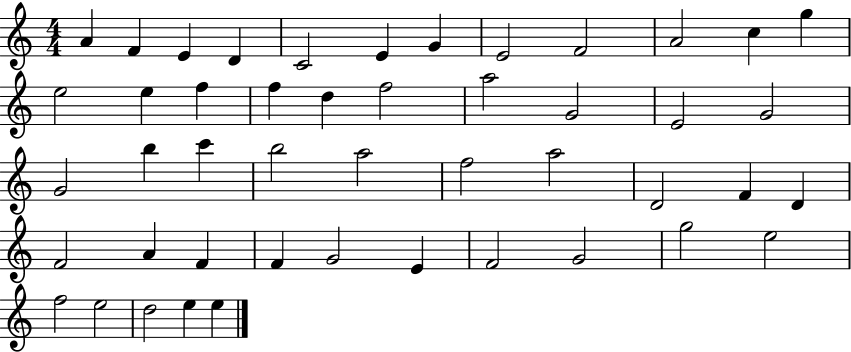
{
  \clef treble
  \numericTimeSignature
  \time 4/4
  \key c \major
  a'4 f'4 e'4 d'4 | c'2 e'4 g'4 | e'2 f'2 | a'2 c''4 g''4 | \break e''2 e''4 f''4 | f''4 d''4 f''2 | a''2 g'2 | e'2 g'2 | \break g'2 b''4 c'''4 | b''2 a''2 | f''2 a''2 | d'2 f'4 d'4 | \break f'2 a'4 f'4 | f'4 g'2 e'4 | f'2 g'2 | g''2 e''2 | \break f''2 e''2 | d''2 e''4 e''4 | \bar "|."
}